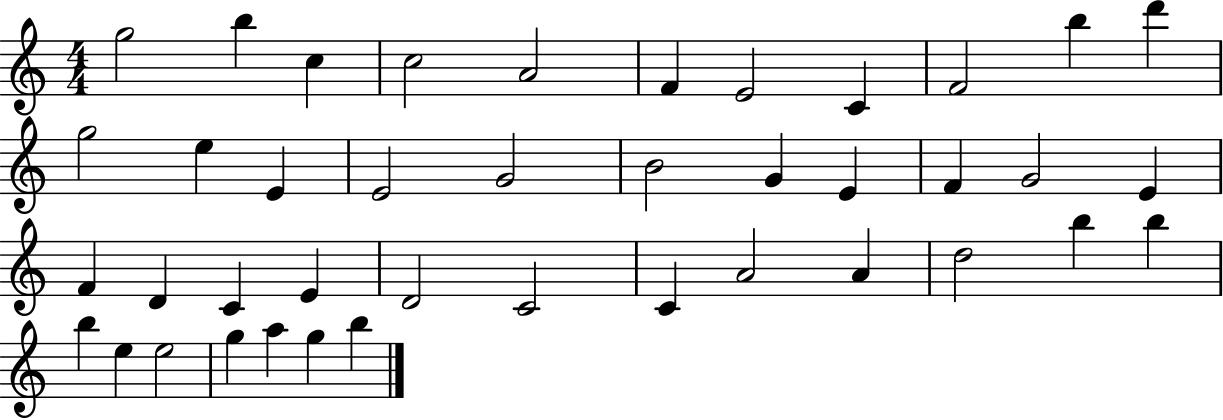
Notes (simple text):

G5/h B5/q C5/q C5/h A4/h F4/q E4/h C4/q F4/h B5/q D6/q G5/h E5/q E4/q E4/h G4/h B4/h G4/q E4/q F4/q G4/h E4/q F4/q D4/q C4/q E4/q D4/h C4/h C4/q A4/h A4/q D5/h B5/q B5/q B5/q E5/q E5/h G5/q A5/q G5/q B5/q